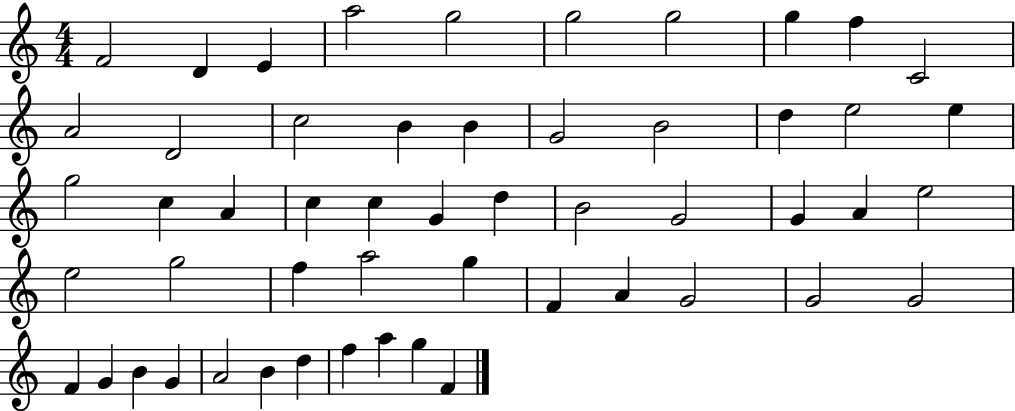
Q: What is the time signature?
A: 4/4